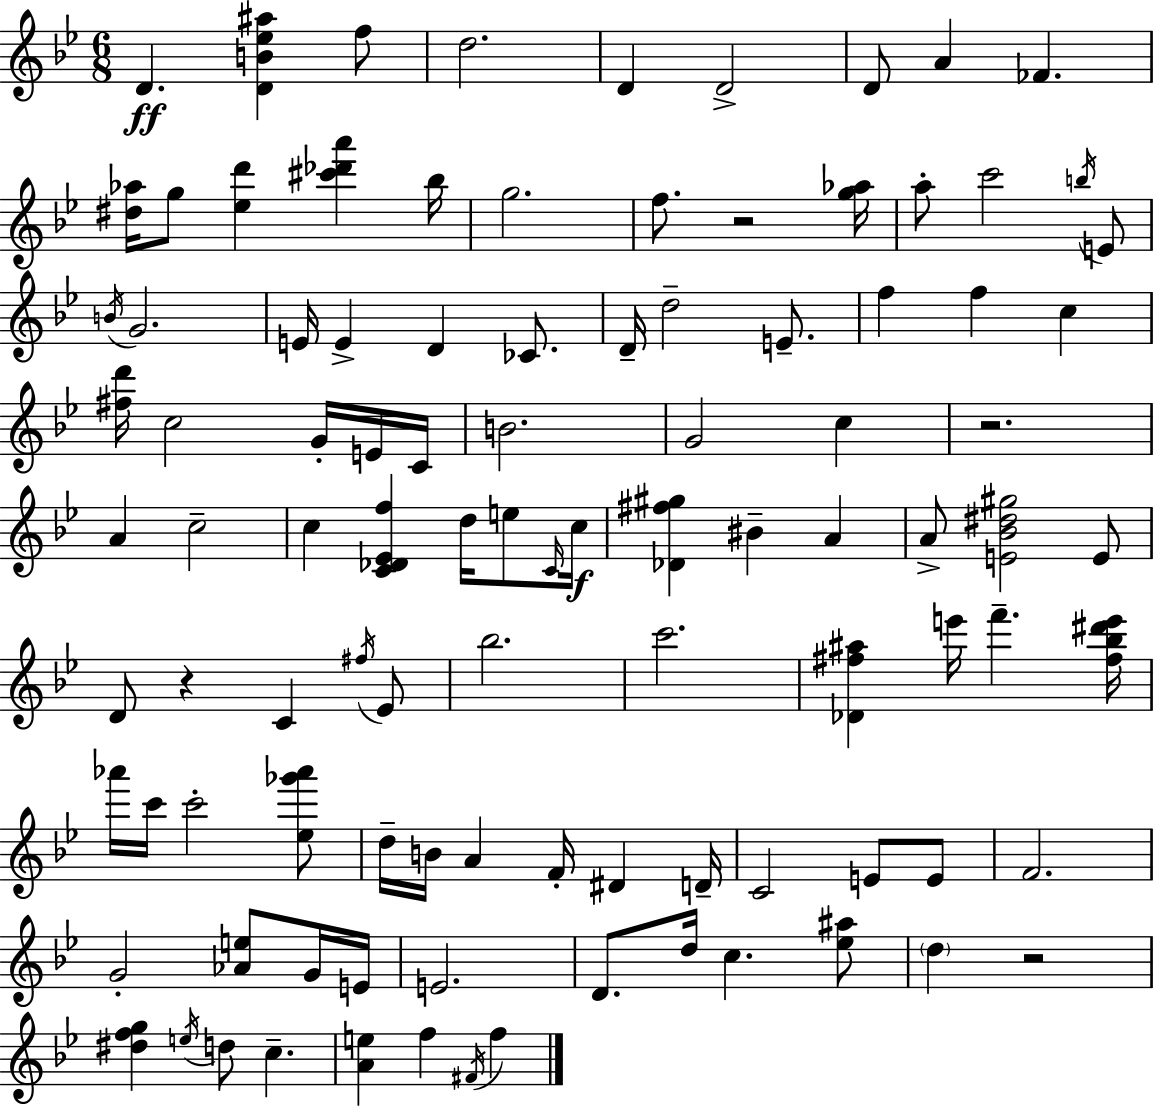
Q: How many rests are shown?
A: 4